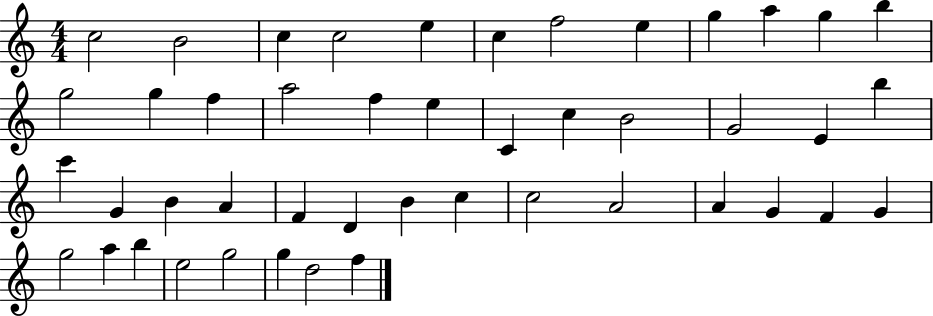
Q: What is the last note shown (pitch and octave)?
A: F5